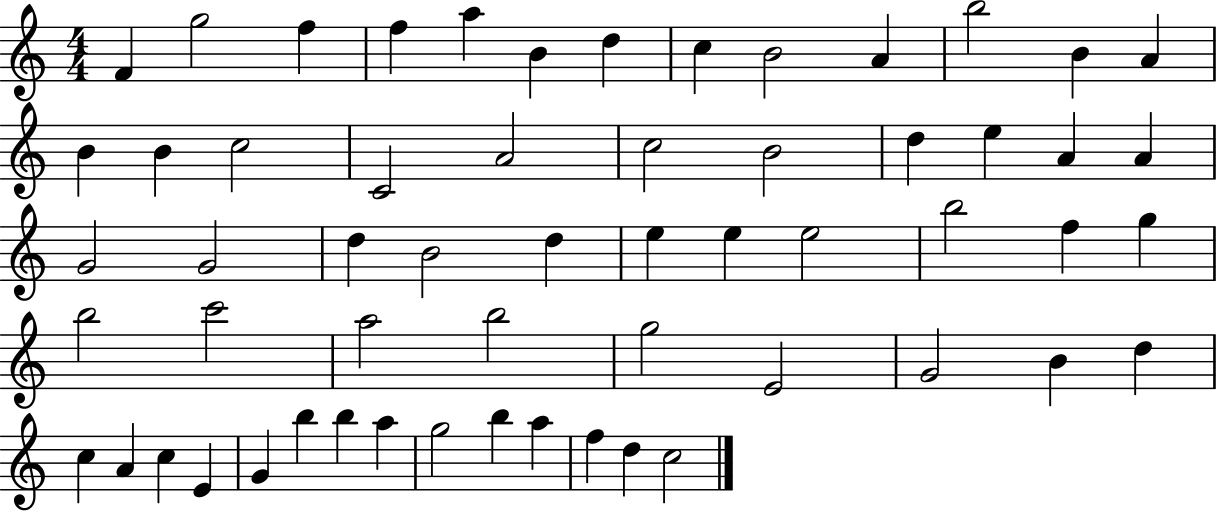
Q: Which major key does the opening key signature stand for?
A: C major